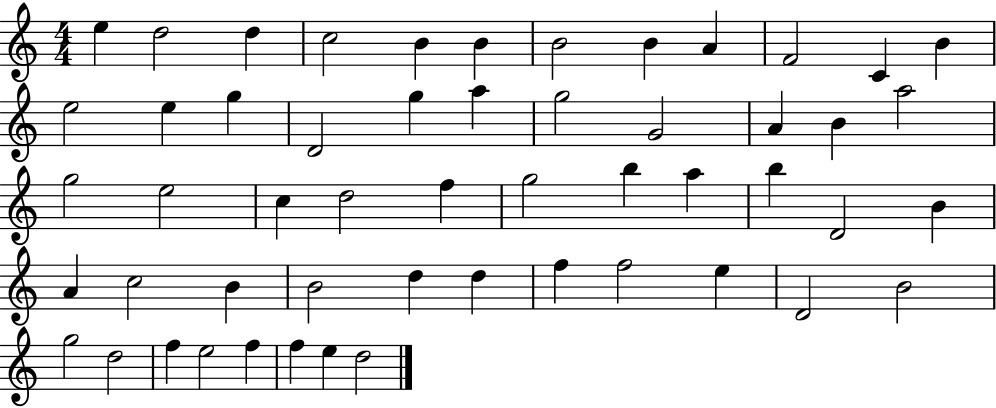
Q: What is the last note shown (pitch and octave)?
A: D5